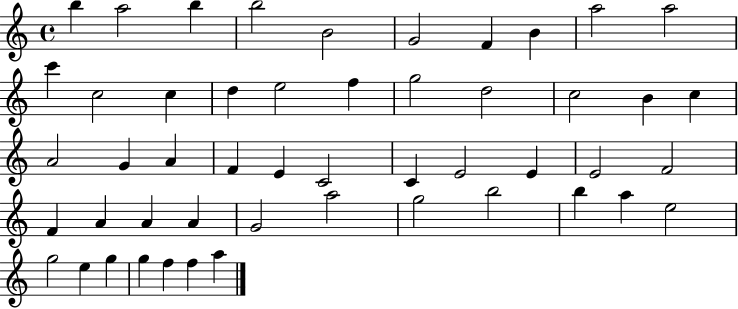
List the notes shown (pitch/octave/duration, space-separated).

B5/q A5/h B5/q B5/h B4/h G4/h F4/q B4/q A5/h A5/h C6/q C5/h C5/q D5/q E5/h F5/q G5/h D5/h C5/h B4/q C5/q A4/h G4/q A4/q F4/q E4/q C4/h C4/q E4/h E4/q E4/h F4/h F4/q A4/q A4/q A4/q G4/h A5/h G5/h B5/h B5/q A5/q E5/h G5/h E5/q G5/q G5/q F5/q F5/q A5/q